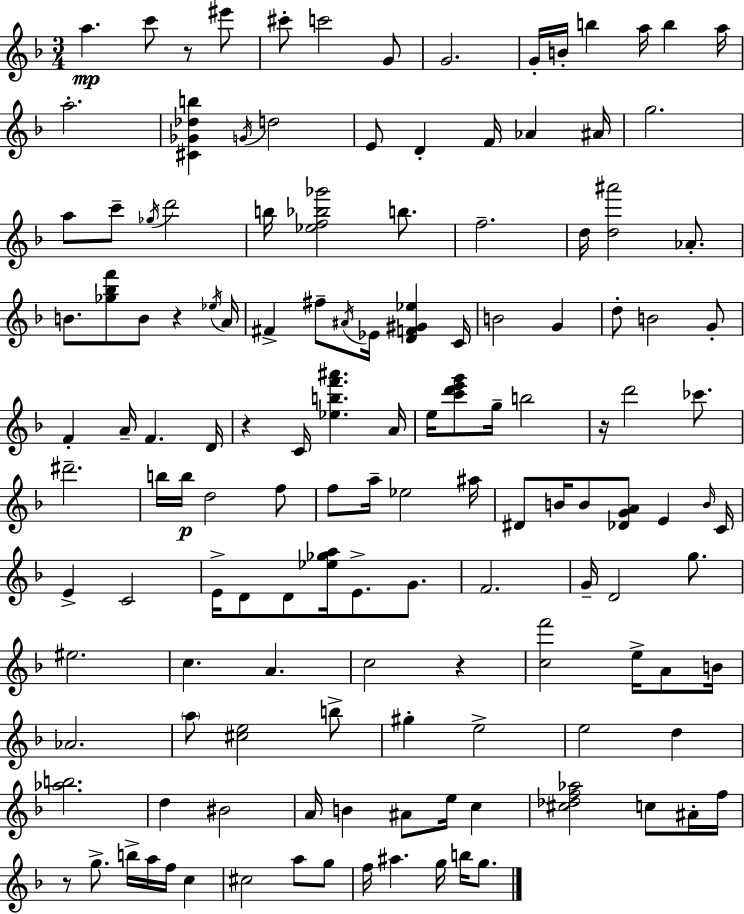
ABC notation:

X:1
T:
M:3/4
L:1/8
K:Dm
!mp!a3 c' z ^e' | .^c' =c'4 G | G6 | .G/2 .=B/2 =b2 a/2 =b2 a/2 |
.a6 | [^C_G_d=b]2 {/=G/2} =d4 | E .D2 F/2 _A2 ^A/2 | g6 |
a !tenuto!c' {/_g/2} d'4 | =b/2 [_ef_b_g']4 =b3/2 | !tenuto!f6 | d/2 [d^a']4 ._A3/2 |
=B3/2 [_g_bf'] =B z2 {/_e/2} A/2 | !accent!^F2 !tenuto!^f {/^A/2} _E/2 [D=F^G_e]2 C/2 | =B4 G2 | .d =B4 .G |
.F2 !tenuto!A/2 F3 D/2 | z2 C/2 [_e=bf'^a']3 =A/2 | e/2 [c'd'e'g'] !tenuto!g/2 =b4 | z/2 d'4 _c'3/2 |
!tenuto!^d'6 | =b/2 !p!=b/2 d4 f | f !tenuto!a/2 _e4 ^a/2 | ^D =B/2 =B [_DGA] E2 {=B/2} C/2 |
!accent!E2 C4 | !accent!E/2 D D [_e_ga]/2 !accent!=E3/2 =G3/2 | F6 | !tenuto!G/2 D4 g3/2 |
^e6 | c3 A3 | c4 z2 | [cf']4 !accent!e/2 A =B/2 |
_A6 | a [^ce]4 !accent!=b | .^g2 !accent!e4 | e4 d2 |
[_a=b]6 | d2 ^B4 | A/2 =B2 ^A e/2 c2 | [^c_df_a]4 =c .^A/2 f/2 |
z !accent!g3/2 !accent!=b/2 a/2 f/2 c2 | ^c4 a g | f/2 ^a3 g/2 =b/2 g3/2 |]